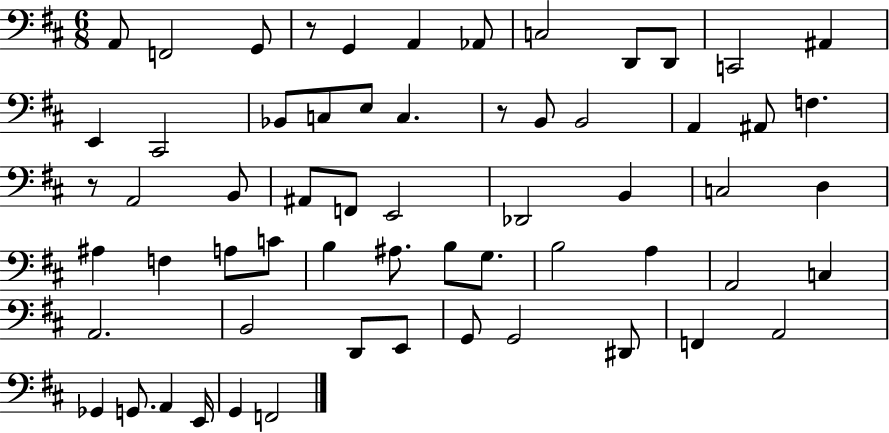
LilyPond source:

{
  \clef bass
  \numericTimeSignature
  \time 6/8
  \key d \major
  a,8 f,2 g,8 | r8 g,4 a,4 aes,8 | c2 d,8 d,8 | c,2 ais,4 | \break e,4 cis,2 | bes,8 c8 e8 c4. | r8 b,8 b,2 | a,4 ais,8 f4. | \break r8 a,2 b,8 | ais,8 f,8 e,2 | des,2 b,4 | c2 d4 | \break ais4 f4 a8 c'8 | b4 ais8. b8 g8. | b2 a4 | a,2 c4 | \break a,2. | b,2 d,8 e,8 | g,8 g,2 dis,8 | f,4 a,2 | \break ges,4 g,8. a,4 e,16 | g,4 f,2 | \bar "|."
}